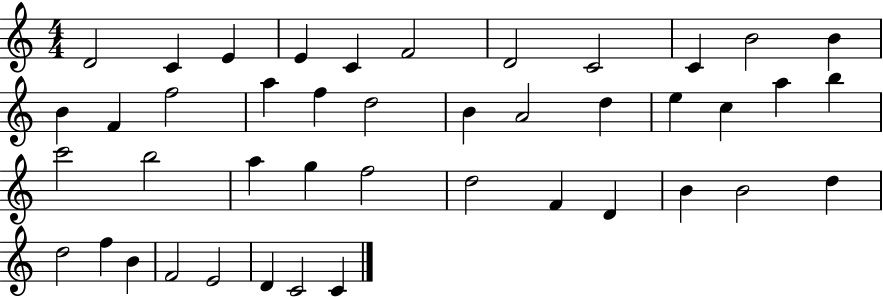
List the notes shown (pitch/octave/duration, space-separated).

D4/h C4/q E4/q E4/q C4/q F4/h D4/h C4/h C4/q B4/h B4/q B4/q F4/q F5/h A5/q F5/q D5/h B4/q A4/h D5/q E5/q C5/q A5/q B5/q C6/h B5/h A5/q G5/q F5/h D5/h F4/q D4/q B4/q B4/h D5/q D5/h F5/q B4/q F4/h E4/h D4/q C4/h C4/q